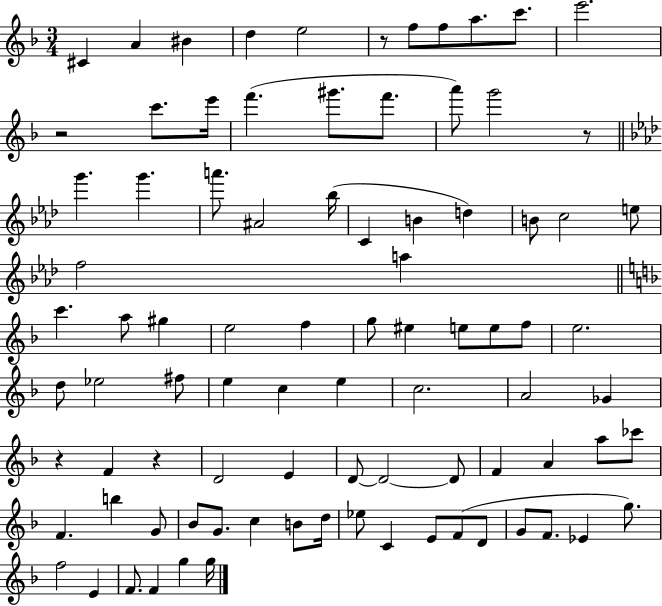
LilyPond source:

{
  \clef treble
  \numericTimeSignature
  \time 3/4
  \key f \major
  cis'4 a'4 bis'4 | d''4 e''2 | r8 f''8 f''8 a''8. c'''8. | e'''2. | \break r2 c'''8. e'''16 | f'''4.( gis'''8. f'''8. | a'''8) g'''2 r8 | \bar "||" \break \key aes \major g'''4. g'''4. | a'''8. ais'2 bes''16( | c'4 b'4 d''4) | b'8 c''2 e''8 | \break f''2 a''4 | \bar "||" \break \key f \major c'''4. a''8 gis''4 | e''2 f''4 | g''8 eis''4 e''8 e''8 f''8 | e''2. | \break d''8 ees''2 fis''8 | e''4 c''4 e''4 | c''2. | a'2 ges'4 | \break r4 f'4 r4 | d'2 e'4 | d'8~ d'2~ d'8 | f'4 a'4 a''8 ces'''8 | \break f'4. b''4 g'8 | bes'8 g'8. c''4 b'8 d''16 | ees''8 c'4 e'8 f'8( d'8 | g'8 f'8. ees'4 g''8.) | \break f''2 e'4 | f'8. f'4 g''4 g''16 | \bar "|."
}